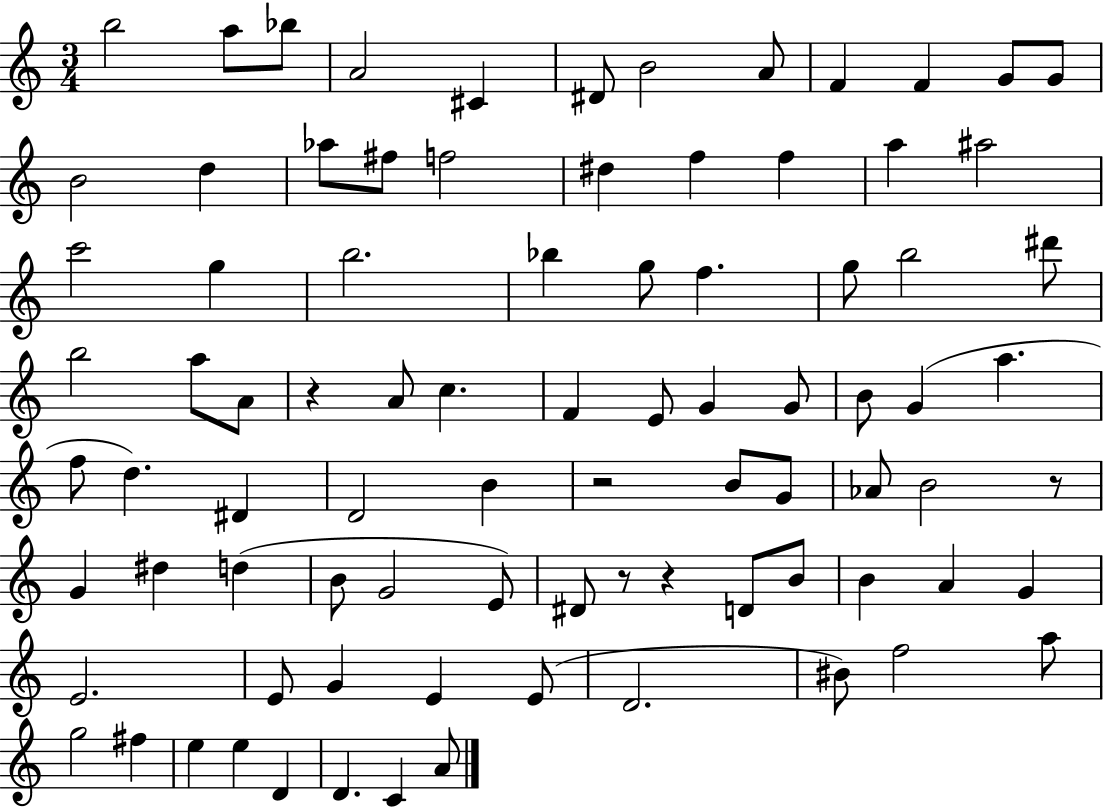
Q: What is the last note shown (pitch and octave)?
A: A4